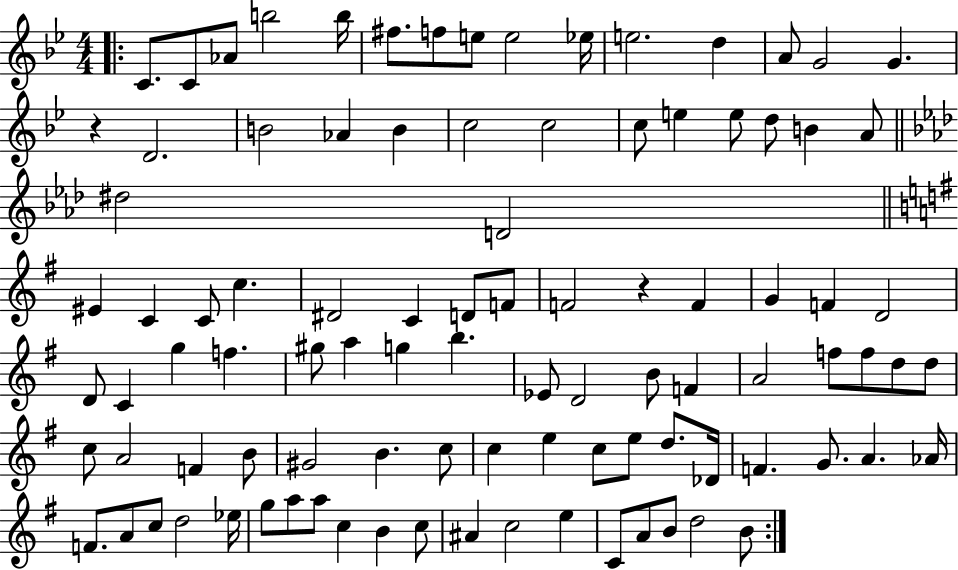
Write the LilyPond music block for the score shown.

{
  \clef treble
  \numericTimeSignature
  \time 4/4
  \key bes \major
  \repeat volta 2 { \bar ".|:" c'8. c'8 aes'8 b''2 b''16 | fis''8. f''8 e''8 e''2 ees''16 | e''2. d''4 | a'8 g'2 g'4. | \break r4 d'2. | b'2 aes'4 b'4 | c''2 c''2 | c''8 e''4 e''8 d''8 b'4 a'8 | \break \bar "||" \break \key aes \major dis''2 d'2 | \bar "||" \break \key g \major eis'4 c'4 c'8 c''4. | dis'2 c'4 d'8 f'8 | f'2 r4 f'4 | g'4 f'4 d'2 | \break d'8 c'4 g''4 f''4. | gis''8 a''4 g''4 b''4. | ees'8 d'2 b'8 f'4 | a'2 f''8 f''8 d''8 d''8 | \break c''8 a'2 f'4 b'8 | gis'2 b'4. c''8 | c''4 e''4 c''8 e''8 d''8. des'16 | f'4. g'8. a'4. aes'16 | \break f'8. a'8 c''8 d''2 ees''16 | g''8 a''8 a''8 c''4 b'4 c''8 | ais'4 c''2 e''4 | c'8 a'8 b'8 d''2 b'8 | \break }
}